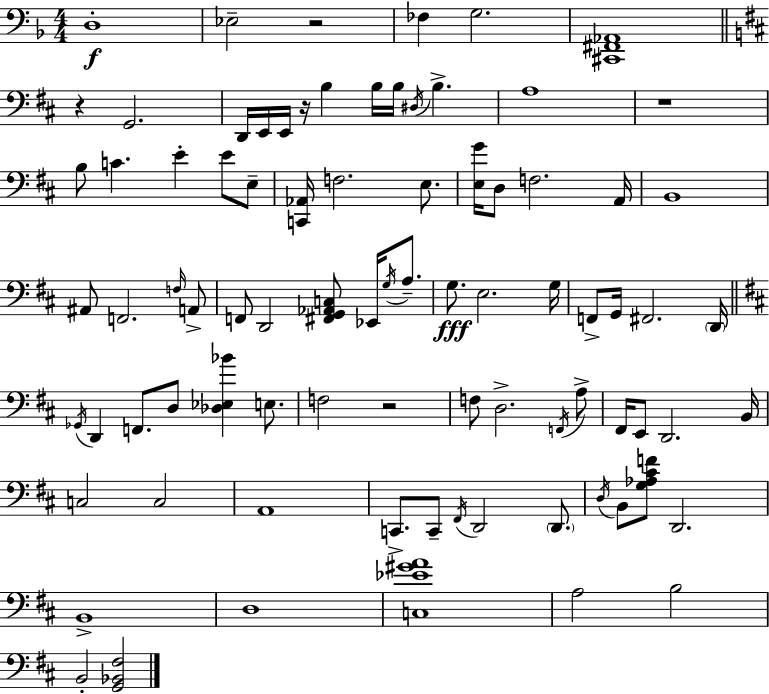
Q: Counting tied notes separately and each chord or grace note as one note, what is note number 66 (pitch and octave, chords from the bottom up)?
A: F#2